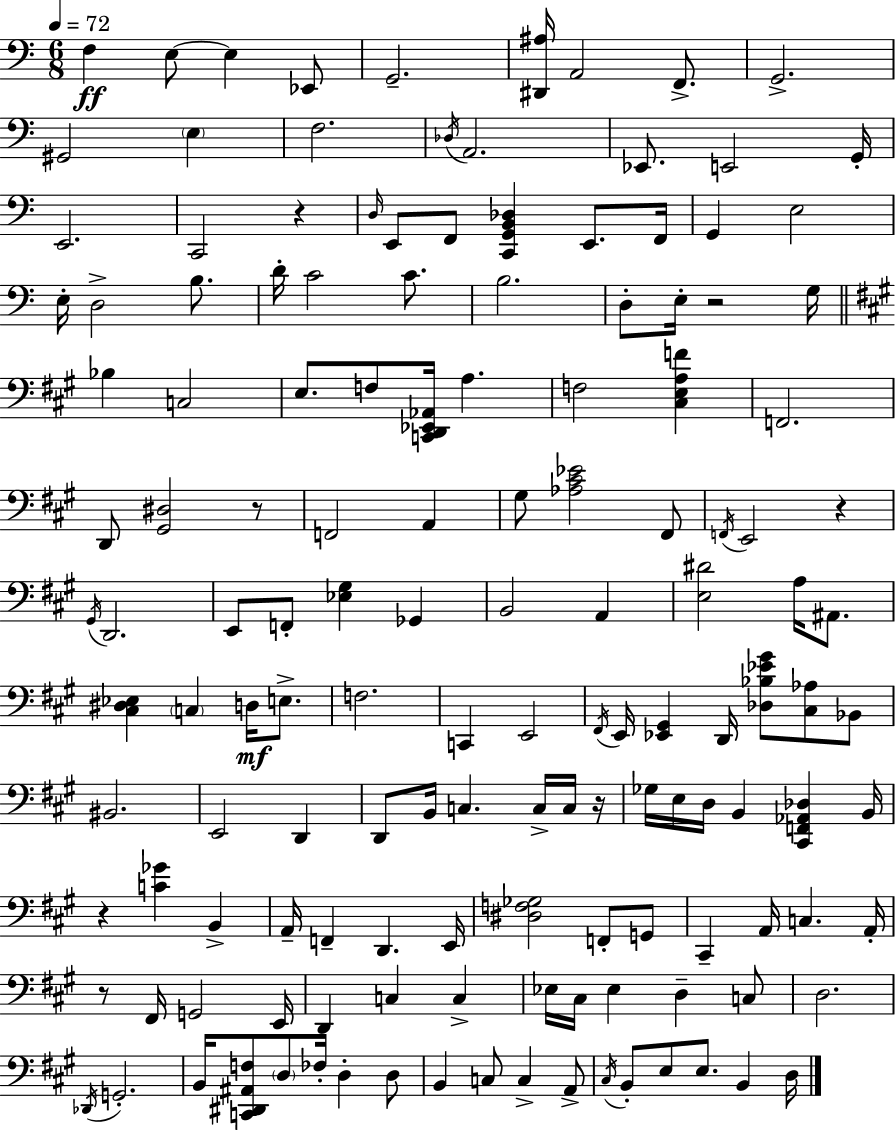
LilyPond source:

{
  \clef bass
  \numericTimeSignature
  \time 6/8
  \key c \major
  \tempo 4 = 72
  f4\ff e8~ e4 ees,8 | g,2.-- | <dis, ais>16 a,2 f,8.-> | g,2.-> | \break gis,2 \parenthesize e4 | f2. | \acciaccatura { des16 } a,2. | ees,8. e,2 g,16-. | \break e,2. | c,2 r4 | \grace { d16 } e,8 f,8 <c, g, b, des>4 e,8. f,16 | g,4 e2 | \break e16-. d2-> b8. | d'16-. c'2 c'8. | b2. | d8-. e16-. r2 g16 | \break \bar "||" \break \key a \major bes4 c2 | e8. f8 <c, d, ees, aes,>16 a4. | f2 <cis e a f'>4 | f,2. | \break d,8 <gis, dis>2 r8 | f,2 a,4 | gis8 <aes cis' ees'>2 fis,8 | \acciaccatura { f,16 } e,2 r4 | \break \acciaccatura { gis,16 } d,2. | e,8 f,8-. <ees gis>4 ges,4 | b,2 a,4 | <e dis'>2 a16 ais,8. | \break <cis dis ees>4 \parenthesize c4 d16\mf e8.-> | f2. | c,4 e,2 | \acciaccatura { fis,16 } e,16 <ees, gis,>4 d,16 <des bes ees' gis'>8 <cis aes>8 bes,8 | \break bis,2. | e,2 d,4 | d,8 b,16 c4. c16-> c16 r16 | ges16 e16 d16 b,4 <cis, f, aes, des>4 b,16 | \break r4 <c' ges'>4 b,4-> | a,16-- f,4-- d,4. e,16 | <dis f ges>2 f,8-. g,8 | cis,4-- a,16 c4. a,16-. | \break r8 fis,16 g,2 e,16 | d,4 c4 c4-> | ees16 cis16 ees4 d4-- c8 | d2. | \break \acciaccatura { des,16 } g,2.-. | b,16 <c, dis, ais, f>8 \parenthesize d8 fes16-. d4-. d8 | b,4 c8 c4-> a,8-> | \acciaccatura { cis16 } b,8-. e8 e8. b,4 d16 | \break \bar "|."
}